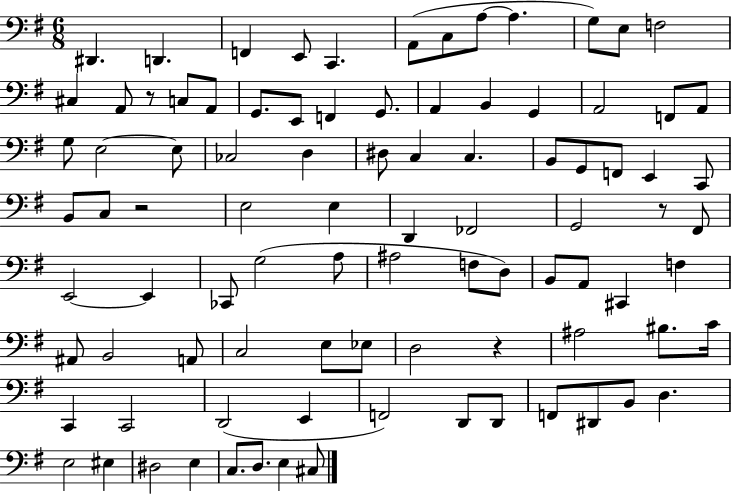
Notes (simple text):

D#2/q. D2/q. F2/q E2/e C2/q. A2/e C3/e A3/e A3/q. G3/e E3/e F3/h C#3/q A2/e R/e C3/e A2/e G2/e. E2/e F2/q G2/e. A2/q B2/q G2/q A2/h F2/e A2/e G3/e E3/h E3/e Cb3/h D3/q D#3/e C3/q C3/q. B2/e G2/e F2/e E2/q C2/e B2/e C3/e R/h E3/h E3/q D2/q Fb2/h G2/h R/e F#2/e E2/h E2/q Cb2/e G3/h A3/e A#3/h F3/e D3/e B2/e A2/e C#2/q F3/q A#2/e B2/h A2/e C3/h E3/e Eb3/e D3/h R/q A#3/h B#3/e. C4/s C2/q C2/h D2/h E2/q F2/h D2/e D2/e F2/e D#2/e B2/e D3/q. E3/h E#3/q D#3/h E3/q C3/e. D3/e. E3/q C#3/e